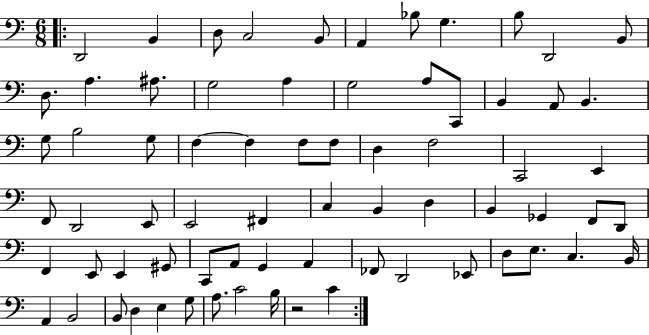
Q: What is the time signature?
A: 6/8